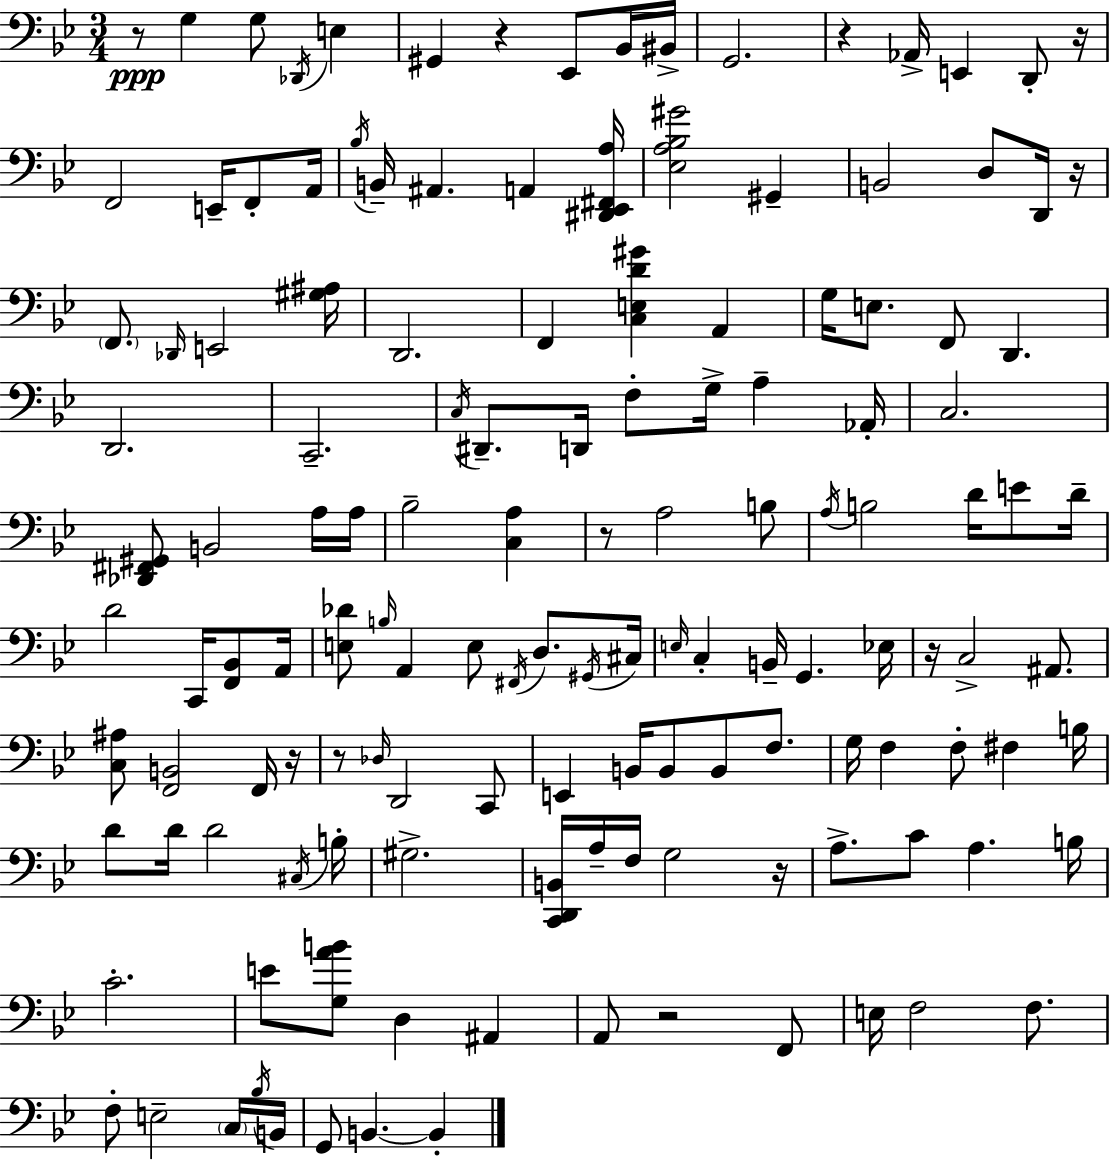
{
  \clef bass
  \numericTimeSignature
  \time 3/4
  \key bes \major
  r8\ppp g4 g8 \acciaccatura { des,16 } e4 | gis,4 r4 ees,8 bes,16 bis,16-> | g,2. | r4 aes,16-> e,4 d,8-. r16 | \break f,2 e,16-- f,8-. a,16 | \acciaccatura { bes16 } b,16-- ais,4. a,4 <dis, ees, fis, a>16 | <ees a bes gis'>2 gis,4-- | b,2 d8 d,16 r16 | \break \parenthesize f,8. \grace { des,16 } e,2 <gis ais>16 | d,2. | f,4 <c e d' gis'>4 a,4 | g16 e8. f,8 d,4. | \break d,2. | c,2.-- | \acciaccatura { c16 } dis,8.-- d,16 f8-. g16-> a4-- aes,16-. | c2. | \break <des, fis, gis,>8 b,2 a16 a16 | bes2-- <c a>4 | r8 a2 b8 | \acciaccatura { a16 } b2 d'16 e'8 d'16-- | \break d'2 c,16 <f, bes,>8 a,16 | <e des'>8 \grace { b16 } a,4 e8 \acciaccatura { fis,16 } d8. \acciaccatura { gis,16 } cis16 | \grace { e16 } c4-. b,16-- g,4. ees16 | r16 c2-> ais,8. | \break <c ais>8 <f, b,>2 f,16 r16 | r8 \grace { des16 } d,2 c,8 | e,4 b,16 b,8 b,8 f8. | g16 f4 f8-. fis4 b16 | \break d'8 d'16 d'2 \acciaccatura { cis16 } b16-. | gis2.-> | <c, d, b,>16 a16-- f16 g2 r16 | a8.-> c'8 a4. b16 | \break c'2.-. | e'8 <g a' b'>8 d4 ais,4 | a,8 r2 f,8 | e16 f2 f8. | \break f8-. e2-- \parenthesize c16 \acciaccatura { bes16 } b,16 | g,8 b,4.~ b,4-. | \bar "|."
}